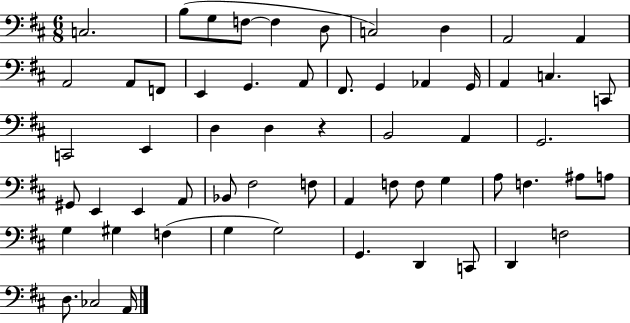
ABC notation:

X:1
T:
M:6/8
L:1/8
K:D clef=bass
=C,6 | (B, G, =F,- =F,2 D, | =C,4) D,2 | A,,4 A,,2 |
A,,4 A,, =F,, | E,,2 G,,3 A,, | F,,3/2 G,,2 _A,,2 G,,/2 | A,,2 =C,3 =C,, |
=C,,4 E,,2 | D,2 D,2 z2 | B,,4 A,,2 | G,,6 |
^G,, E,,2 E,,2 A,, | _B,, F,4 =F, | A,,2 =F, =F, G,2 | A, =F,3 ^A, =A, |
G,2 ^G,2 (=F,2 | G,2 G,4) | G,,3 D,,2 =C,, | D,,2 =F,4 |
D,3/2 _C,4 A,,/2 |]